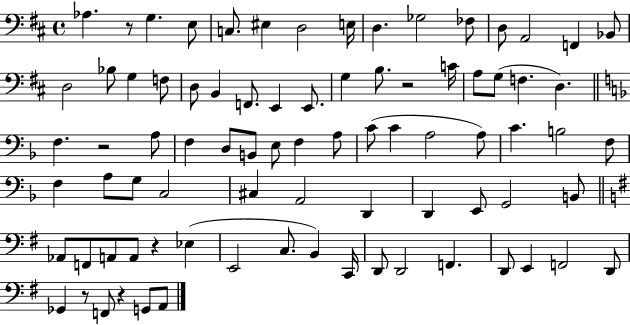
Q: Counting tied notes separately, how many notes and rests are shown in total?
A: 82